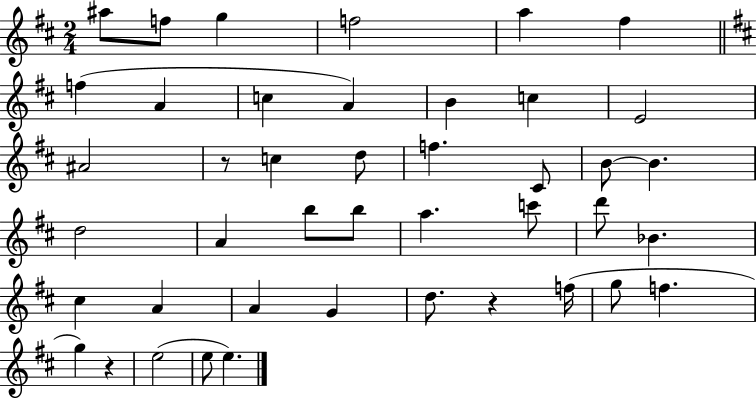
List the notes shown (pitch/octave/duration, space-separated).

A#5/e F5/e G5/q F5/h A5/q F#5/q F5/q A4/q C5/q A4/q B4/q C5/q E4/h A#4/h R/e C5/q D5/e F5/q. C#4/e B4/e B4/q. D5/h A4/q B5/e B5/e A5/q. C6/e D6/e Bb4/q. C#5/q A4/q A4/q G4/q D5/e. R/q F5/s G5/e F5/q. G5/q R/q E5/h E5/e E5/q.